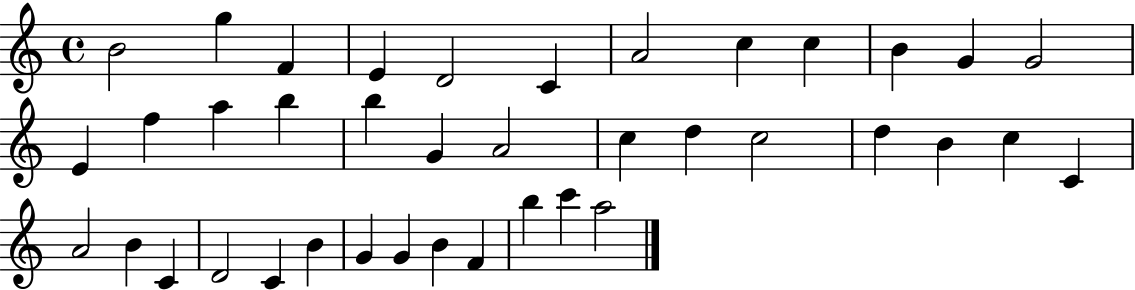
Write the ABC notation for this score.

X:1
T:
M:C
L:1/8
K:C
B4 g2 F2 | E2 D4 C2 | A4 c2 c2 | B2 G2 G4 |
E2 f2 a2 b2 | b2 G2 A4 | c2 d2 c4 | d2 B2 c2 C2 |
A4 B2 C2 | D4 C2 B2 | G2 G2 B2 F2 | b2 c'2 a4 |]